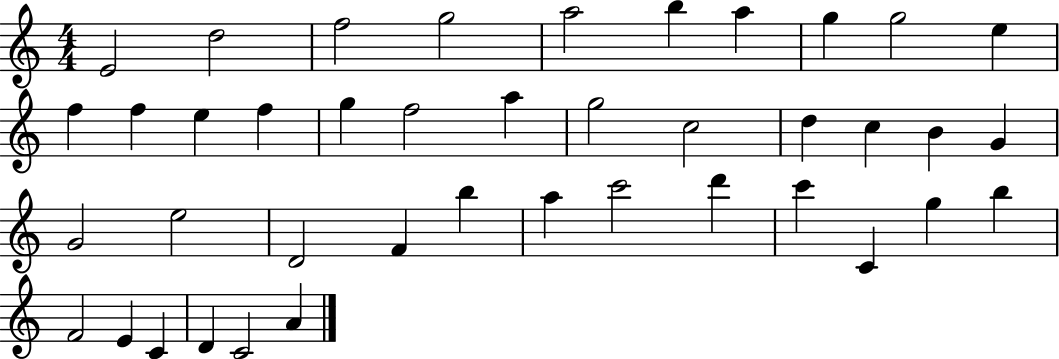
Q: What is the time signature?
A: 4/4